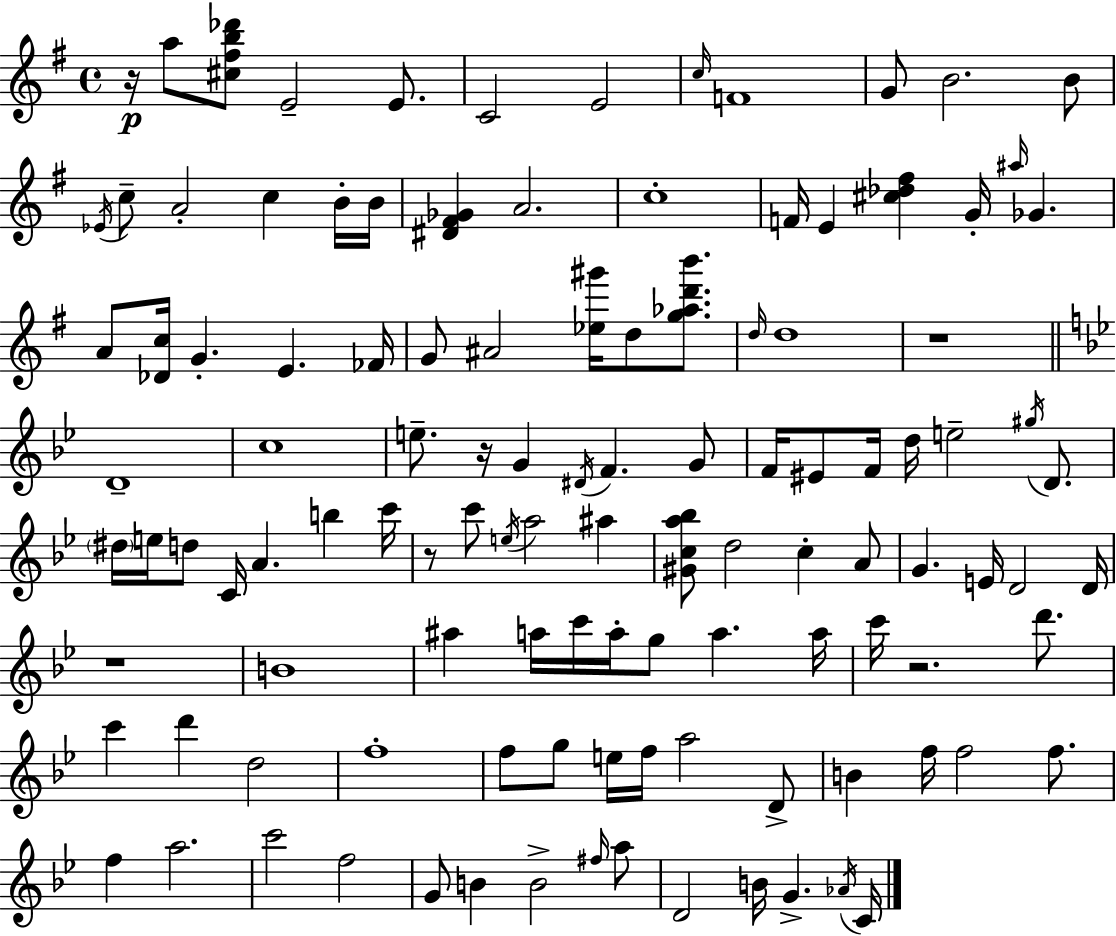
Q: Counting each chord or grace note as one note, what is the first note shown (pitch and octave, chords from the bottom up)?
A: A5